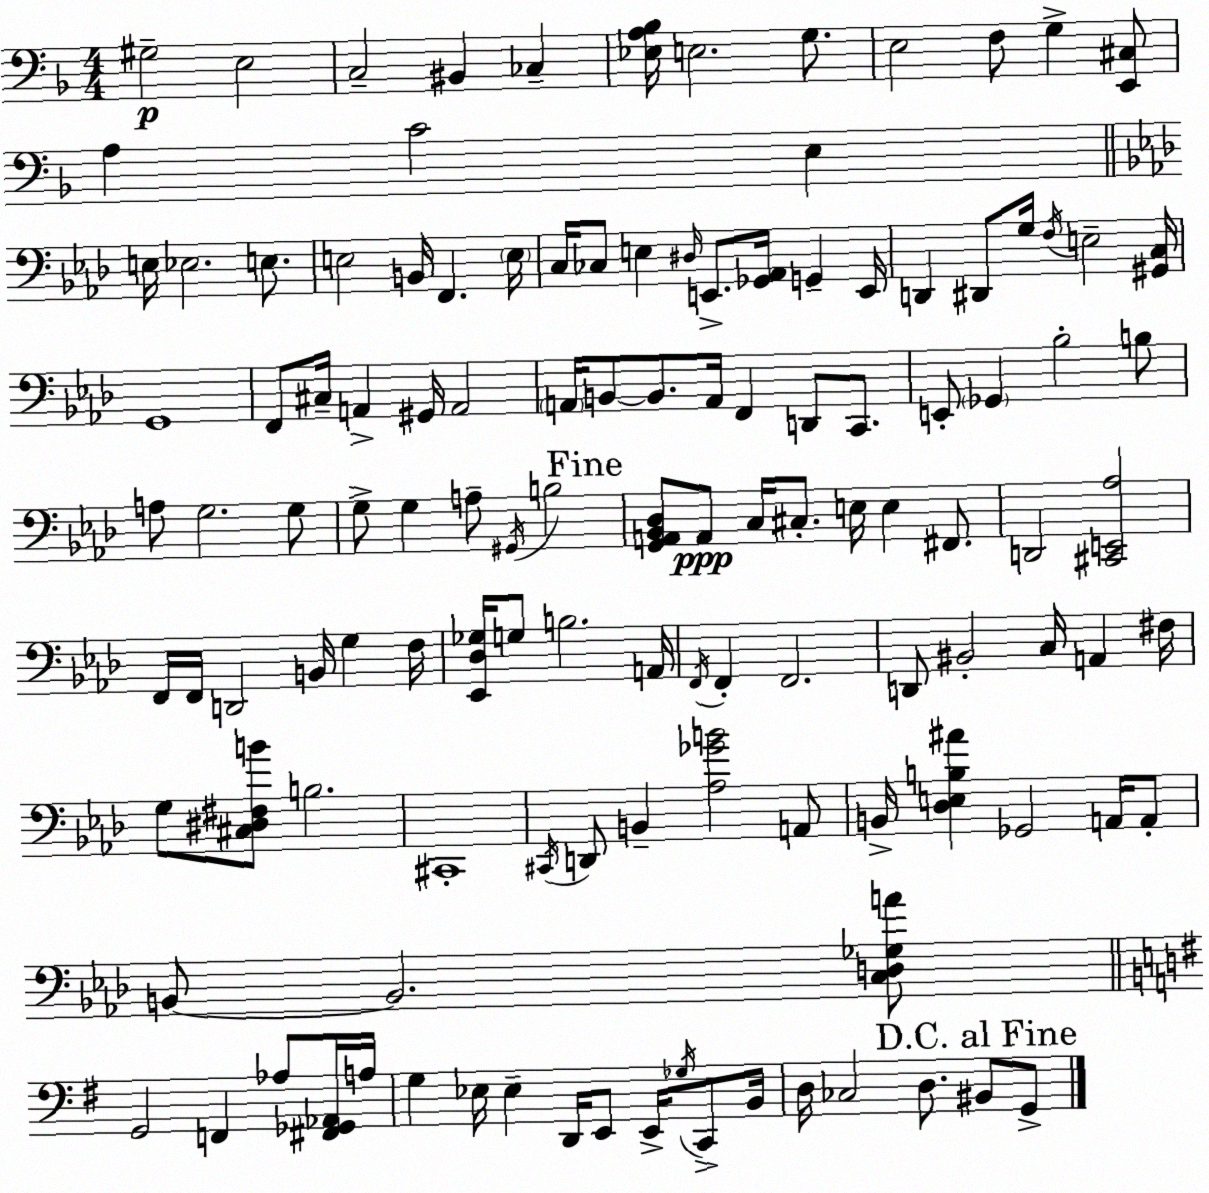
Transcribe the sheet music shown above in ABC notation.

X:1
T:
M:4/4
L:1/8
K:F clef=bass
!p!!tenuto!^G,4 E,4 | !tenuto!C,4 ^B,,2 !tenuto!_C,2 | [_E,A,B,]/2 =E,6 G,3/2 | E,4 F, !accent!G,2 [E,,^C,] |
A,2 C4 E,2 ||
K:Fm clef=bass
=E,/2 _E,6 =E,3/2 | =E,4 =B,,/2 F,,3 =E,/2 | C,/2 _C, =E,2 {^D,/2} !accent!=E,,3/2 [_G,,A,,]/2 !tenuto!=G,,2 =E,,/2 | =D,,2 ^D,, G,/2 {/F,/2} !tenuto!=E,4 [^G,,C,]/2 |
G,,8 | F,, !tenuto!^C,/2 !accent!=A,,2 ^G,,/2 =A,,4 | =A,,/2 =B,,- =B,,3/2 =A,,/2 F,,2 =D,, C,,3/2 | .=E,, _G,,2 .B,4 =B, |
=A, G,6 G, | !accent!G, G,2 !tenuto!=A, {/^G,,/2} =B,4 "^Fine"| [G,,=A,,B,,D,] !ppp!=A,, C,/2 .^C,3/2 =E,/2 =E,2 ^F,,3/2 | =D,,4 [^C,,=E,,A,]4 |
F,,/2 F,,/2 =D,,4 =B,,/2 G,2 F,/2 | [E,,D,_G,]/2 =G, =B,6 =A,,/2 | {/F,,/2} .F,,2 F,,6 | =D,, .^B,,4 C,/2 =A,,2 ^F,/2 |
G, [^C,^D,^F,=B] =B,6 | .^C,,8 | {/^C,,/2} =D,, !tenuto!=B,,2 [A,_G=B]4 =A,, | !accent!=B,,/2 [D,=E,=B,^A]2 _G,,4 =A,,/2 .=A,, |
=B,,- =B,,6 [C,=D,_G,=A] ||
K:Em clef=bass
G,,4 =F,,2 _A, [^F,,_G,,_A,,]/2 =A,/2 | G,2 _E,/2 !tenuto!_E,2 D,,/2 =E,, !accent!=E,,/2 {/_G,/2} !accent!C,, B,,/2 | D,/2 _C,4 D,3/2 ^B,, !accent!G,, "^D.C. al Fine"|]